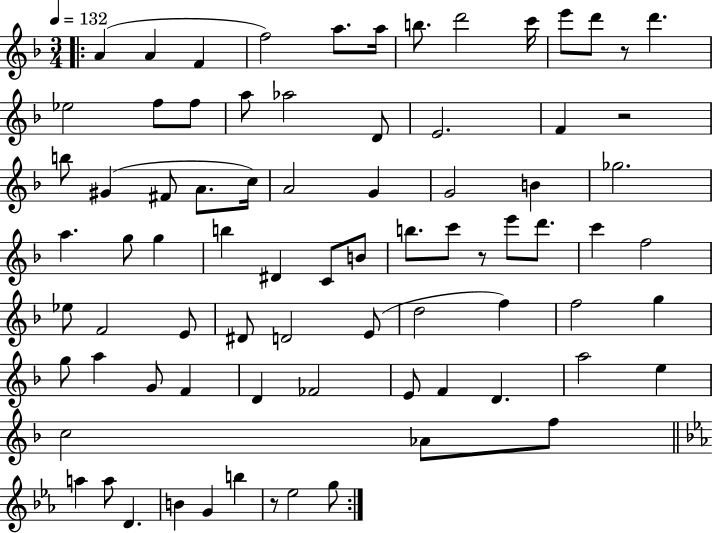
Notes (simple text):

A4/q A4/q F4/q F5/h A5/e. A5/s B5/e. D6/h C6/s E6/e D6/e R/e D6/q. Eb5/h F5/e F5/e A5/e Ab5/h D4/e E4/h. F4/q R/h B5/e G#4/q F#4/e A4/e. C5/s A4/h G4/q G4/h B4/q Gb5/h. A5/q. G5/e G5/q B5/q D#4/q C4/e B4/e B5/e. C6/e R/e E6/e D6/e. C6/q F5/h Eb5/e F4/h E4/e D#4/e D4/h E4/e D5/h F5/q F5/h G5/q G5/e A5/q G4/e F4/q D4/q Fb4/h E4/e F4/q D4/q. A5/h E5/q C5/h Ab4/e F5/e A5/q A5/e D4/q. B4/q G4/q B5/q R/e Eb5/h G5/e